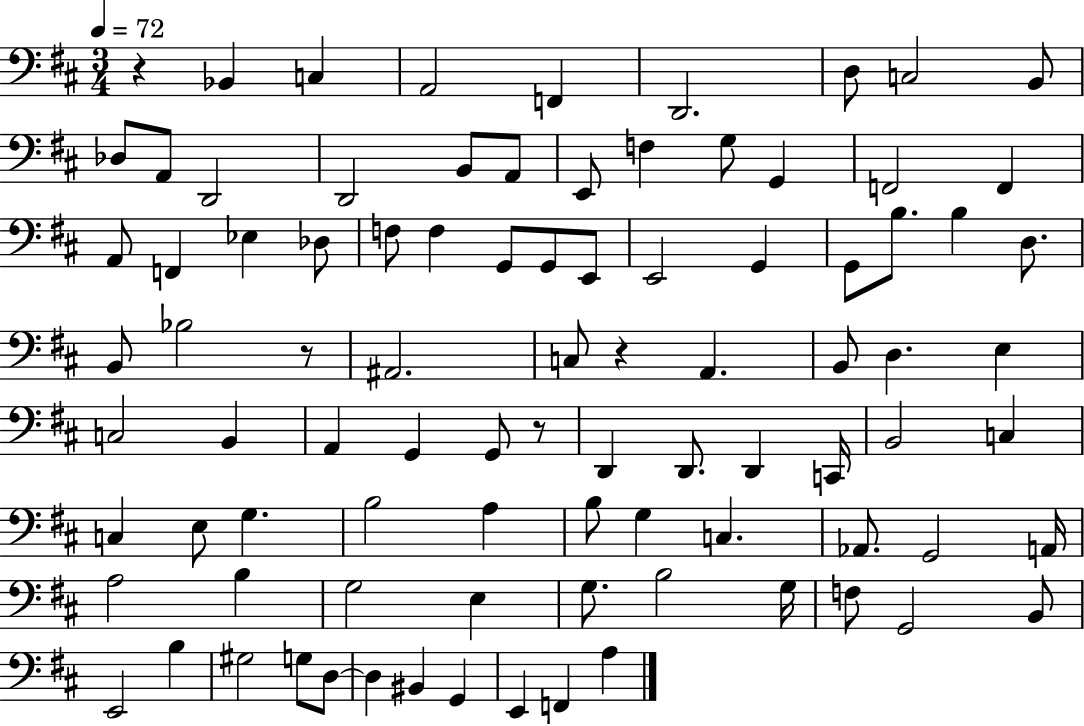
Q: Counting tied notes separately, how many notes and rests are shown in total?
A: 90